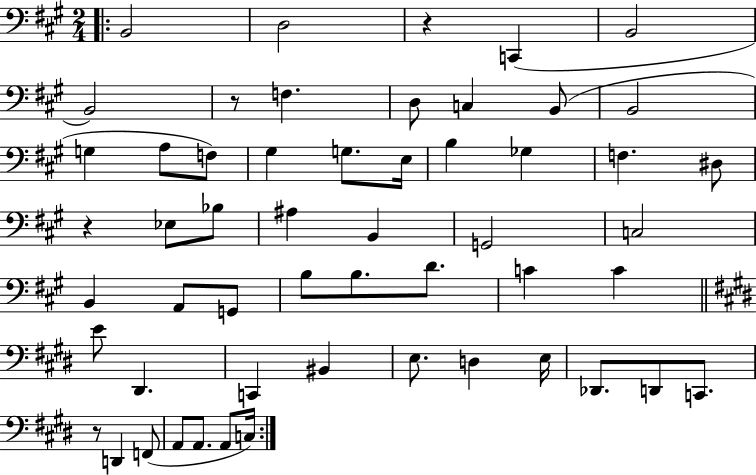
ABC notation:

X:1
T:
M:2/4
L:1/8
K:A clef=bass
|: B,,4 | D,4 | z2 (=C,,2 | B,,4 |
B,,4) | z =F,3 | D, =C,2 (B,, | B,,4 |
=G,2 A, =F,) | G,2 =G,3/2 E,/2 | B,2 _G,2 | =F,3 ^D, |
z2 _E, _B, | ^A,2 B,,2 | =G,,4 | =C,4 |
B,,2 A,, =G,, | B, B,3/2 D3/2 | =C2 =C2 ||
K:E clef=bass
E D,,3 | =C,,2 ^B,,2 | E,3/2 =D,2 E,/2 | _D,,3/2 =D,, =C,,3/2 |
z =D,,2 (=F,, | A,, A,,3/2 A,, =C,/2) :|